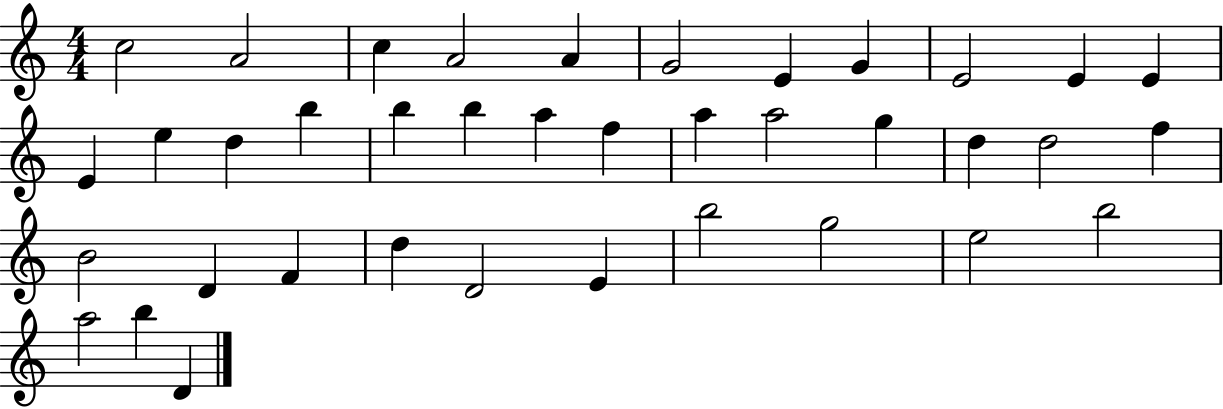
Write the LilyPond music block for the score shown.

{
  \clef treble
  \numericTimeSignature
  \time 4/4
  \key c \major
  c''2 a'2 | c''4 a'2 a'4 | g'2 e'4 g'4 | e'2 e'4 e'4 | \break e'4 e''4 d''4 b''4 | b''4 b''4 a''4 f''4 | a''4 a''2 g''4 | d''4 d''2 f''4 | \break b'2 d'4 f'4 | d''4 d'2 e'4 | b''2 g''2 | e''2 b''2 | \break a''2 b''4 d'4 | \bar "|."
}